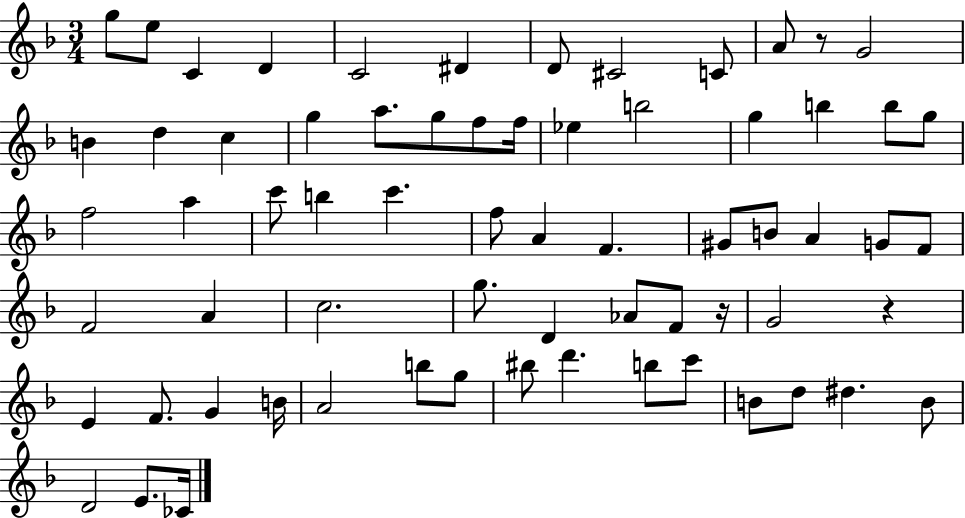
G5/e E5/e C4/q D4/q C4/h D#4/q D4/e C#4/h C4/e A4/e R/e G4/h B4/q D5/q C5/q G5/q A5/e. G5/e F5/e F5/s Eb5/q B5/h G5/q B5/q B5/e G5/e F5/h A5/q C6/e B5/q C6/q. F5/e A4/q F4/q. G#4/e B4/e A4/q G4/e F4/e F4/h A4/q C5/h. G5/e. D4/q Ab4/e F4/e R/s G4/h R/q E4/q F4/e. G4/q B4/s A4/h B5/e G5/e B#5/e D6/q. B5/e C6/e B4/e D5/e D#5/q. B4/e D4/h E4/e. Cb4/s